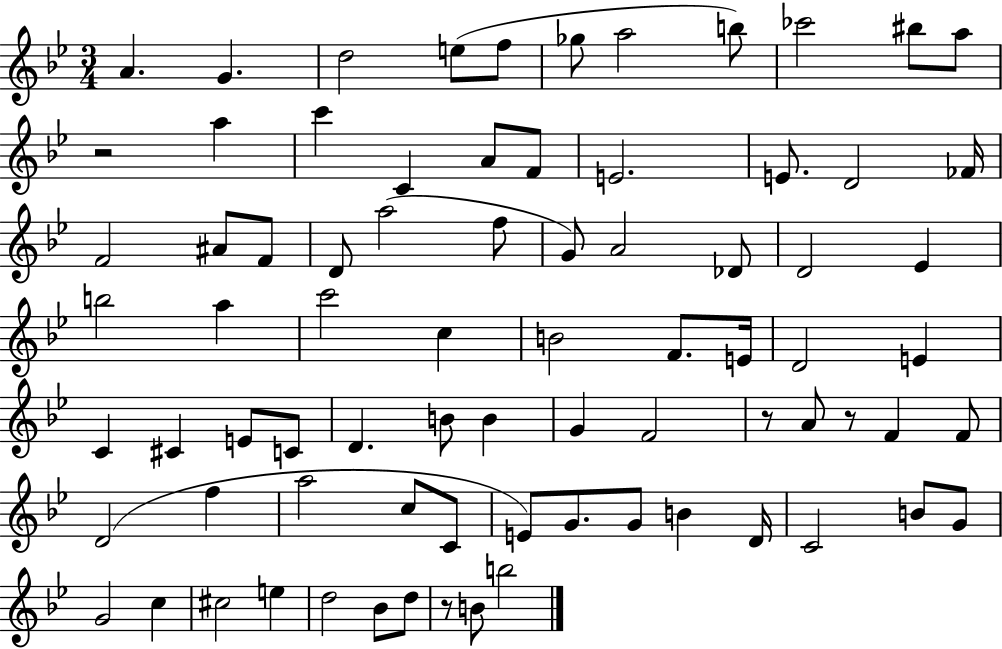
X:1
T:
M:3/4
L:1/8
K:Bb
A3 G3 | d4 (=e f | _g a4 =b) | _c'4 ^b a |
z4 a2 | c'2 C2 A F | =E6 | =E3/2 D4 _F/2 |
F4 ^A F | D (a4 f | G) A4 _D | D4 E2 |
=b4 a2 | c'4 c2 | =B4 F3/2 =E/2 | D4 =E2 |
C2 ^C2 =E =C | D3 =B =B2 | G2 F4 | z A z F2 F |
(D4 f2 | a4 c C | =E) G3/2 G =B2 D/2 | C4 =B G |
G4 c2 | ^c4 =e2 | d4 B d | z =B =b4 |]